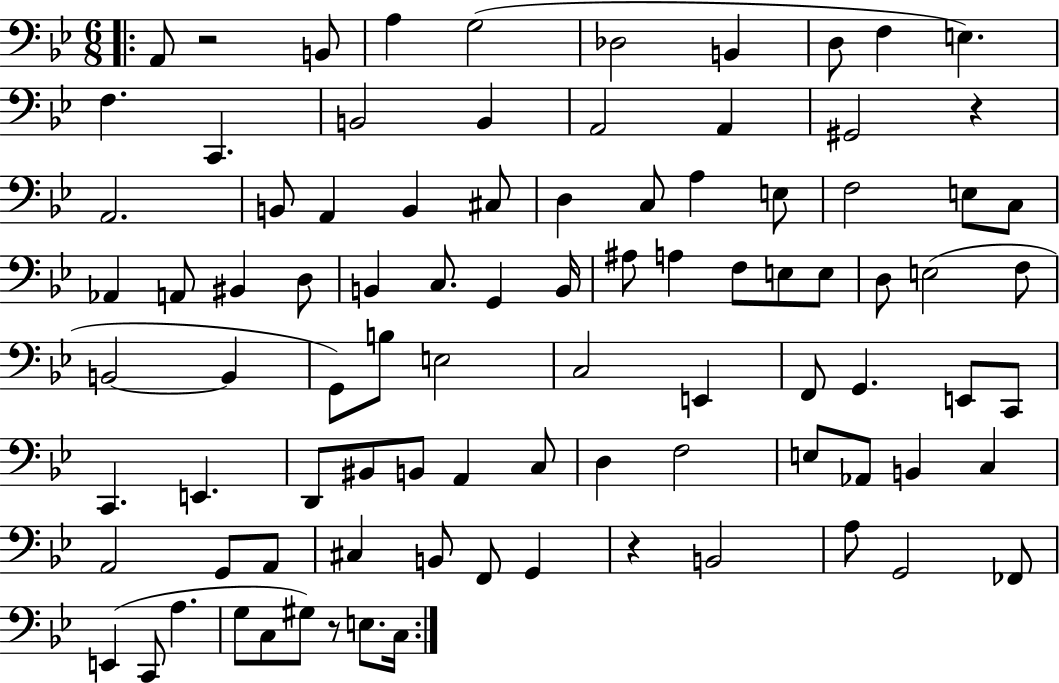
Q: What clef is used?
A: bass